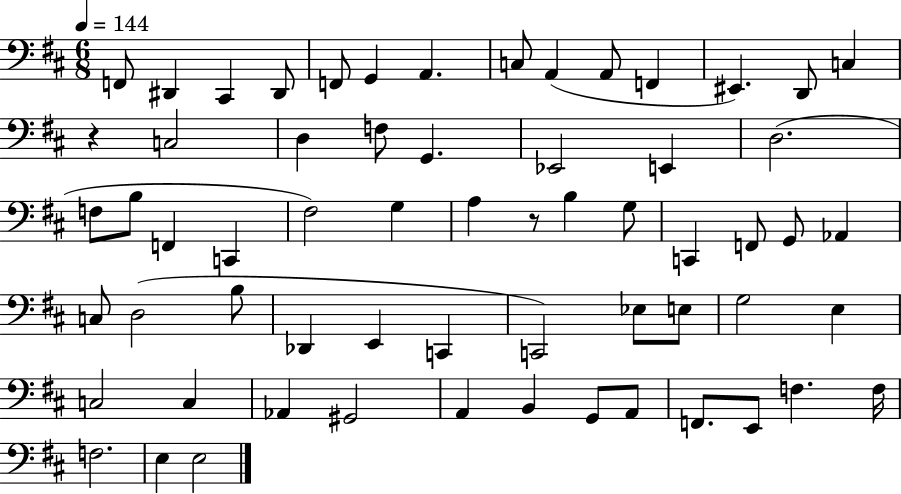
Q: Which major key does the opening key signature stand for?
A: D major